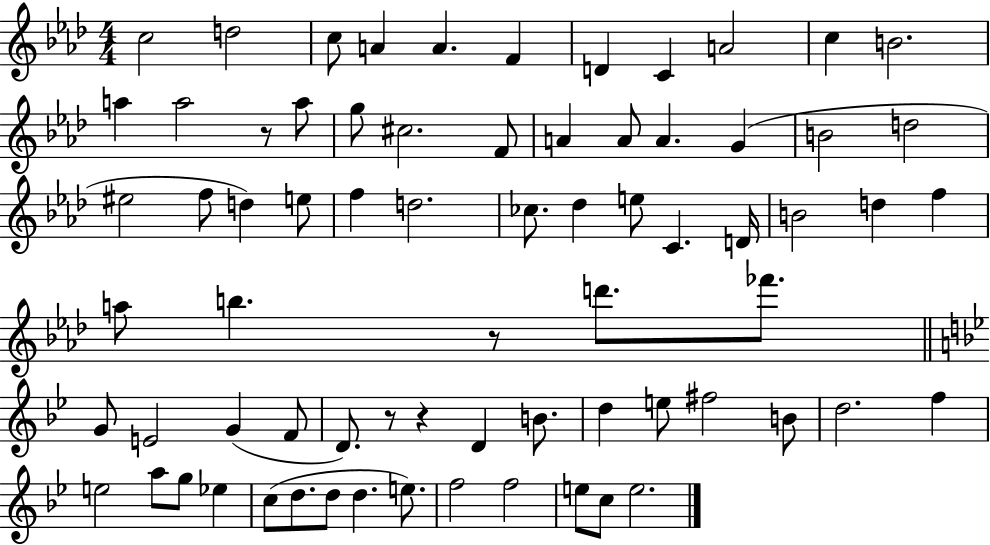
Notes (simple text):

C5/h D5/h C5/e A4/q A4/q. F4/q D4/q C4/q A4/h C5/q B4/h. A5/q A5/h R/e A5/e G5/e C#5/h. F4/e A4/q A4/e A4/q. G4/q B4/h D5/h E#5/h F5/e D5/q E5/e F5/q D5/h. Cb5/e. Db5/q E5/e C4/q. D4/s B4/h D5/q F5/q A5/e B5/q. R/e D6/e. Fb6/e. G4/e E4/h G4/q F4/e D4/e. R/e R/q D4/q B4/e. D5/q E5/e F#5/h B4/e D5/h. F5/q E5/h A5/e G5/e Eb5/q C5/e D5/e. D5/e D5/q. E5/e. F5/h F5/h E5/e C5/e E5/h.